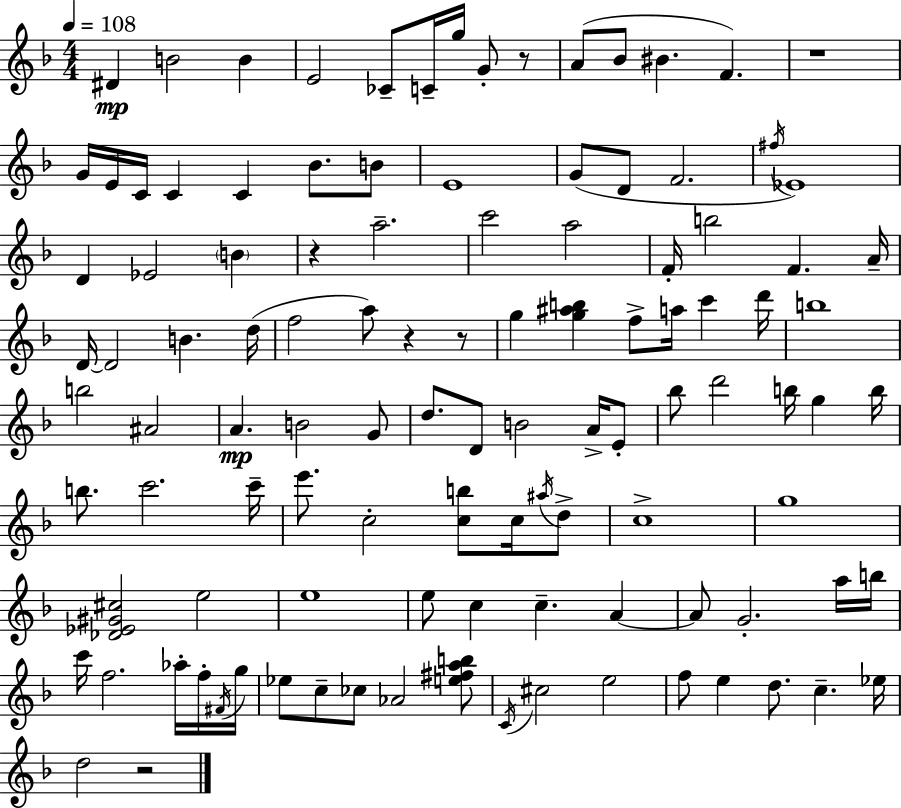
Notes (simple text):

D#4/q B4/h B4/q E4/h Cb4/e C4/s G5/s G4/e R/e A4/e Bb4/e B#4/q. F4/q. R/w G4/s E4/s C4/s C4/q C4/q Bb4/e. B4/e E4/w G4/e D4/e F4/h. {F#5/s} Eb4/w D4/q Eb4/h B4/q R/q A5/h. C6/h A5/h F4/s B5/h F4/q. A4/s D4/s D4/h B4/q. D5/s F5/h A5/e R/q R/e G5/q [G5,A#5,B5]/q F5/e A5/s C6/q D6/s B5/w B5/h A#4/h A4/q. B4/h G4/e D5/e. D4/e B4/h A4/s E4/e Bb5/e D6/h B5/s G5/q B5/s B5/e. C6/h. C6/s E6/e. C5/h [C5,B5]/e C5/s {A#5/s} D5/e C5/w G5/w [Db4,Eb4,G#4,C#5]/h E5/h E5/w E5/e C5/q C5/q. A4/q A4/e G4/h. A5/s B5/s C6/s F5/h. Ab5/s F5/s {F#4/s} G5/s Eb5/e C5/e Cb5/e Ab4/h [E5,F#5,A5,B5]/e {C4/s} C#5/h E5/h F5/e E5/q D5/e. C5/q. Eb5/s D5/h R/h